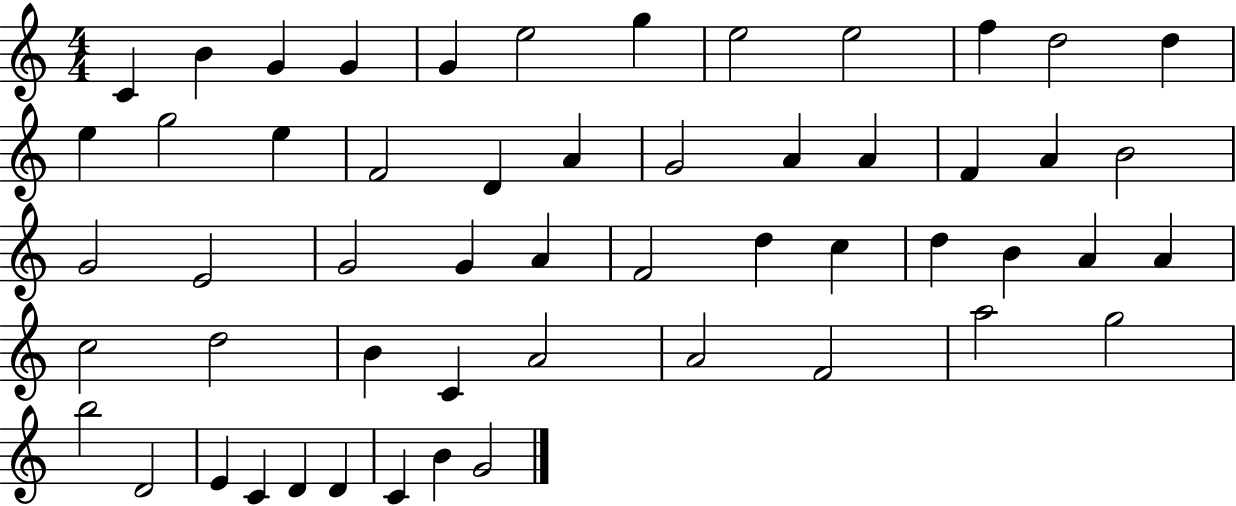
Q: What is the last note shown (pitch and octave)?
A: G4